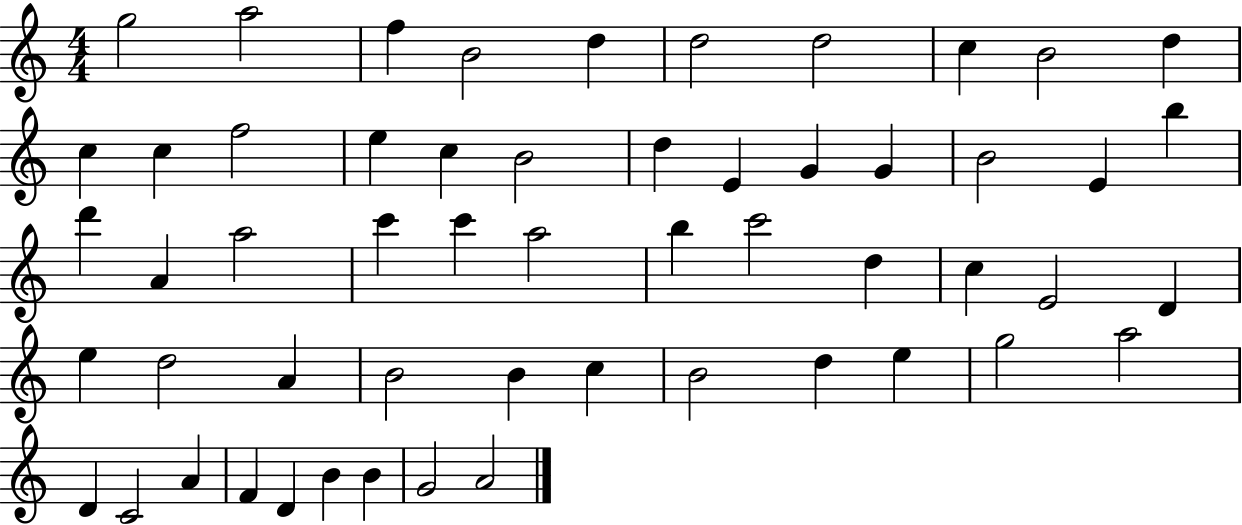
{
  \clef treble
  \numericTimeSignature
  \time 4/4
  \key c \major
  g''2 a''2 | f''4 b'2 d''4 | d''2 d''2 | c''4 b'2 d''4 | \break c''4 c''4 f''2 | e''4 c''4 b'2 | d''4 e'4 g'4 g'4 | b'2 e'4 b''4 | \break d'''4 a'4 a''2 | c'''4 c'''4 a''2 | b''4 c'''2 d''4 | c''4 e'2 d'4 | \break e''4 d''2 a'4 | b'2 b'4 c''4 | b'2 d''4 e''4 | g''2 a''2 | \break d'4 c'2 a'4 | f'4 d'4 b'4 b'4 | g'2 a'2 | \bar "|."
}